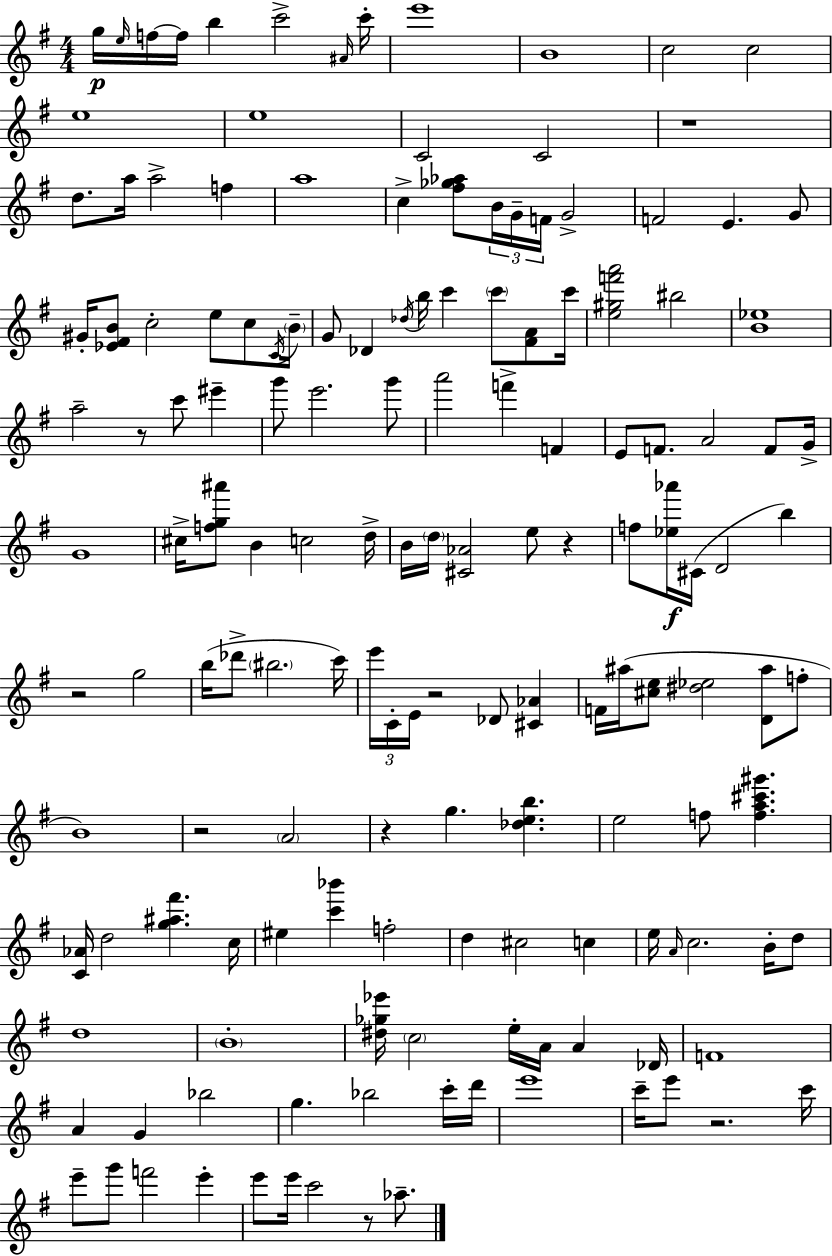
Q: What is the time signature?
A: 4/4